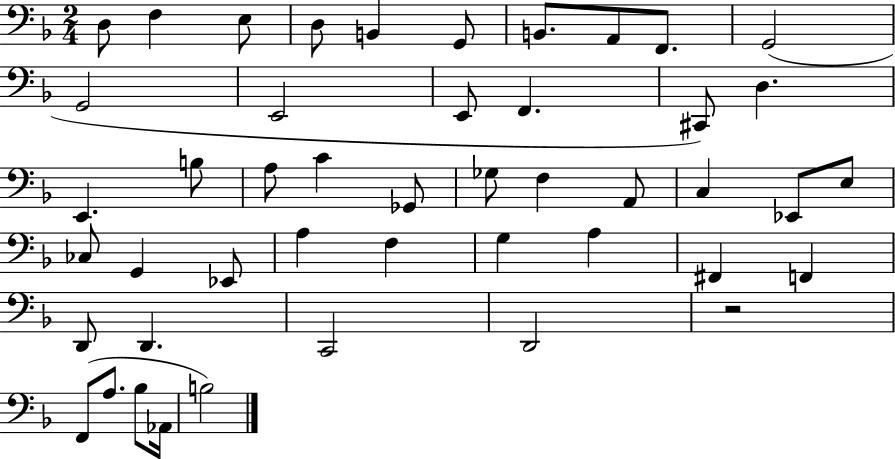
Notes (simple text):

D3/e F3/q E3/e D3/e B2/q G2/e B2/e. A2/e F2/e. G2/h G2/h E2/h E2/e F2/q. C#2/e D3/q. E2/q. B3/e A3/e C4/q Gb2/e Gb3/e F3/q A2/e C3/q Eb2/e E3/e Cb3/e G2/q Eb2/e A3/q F3/q G3/q A3/q F#2/q F2/q D2/e D2/q. C2/h D2/h R/h F2/e A3/e. Bb3/e Ab2/s B3/h